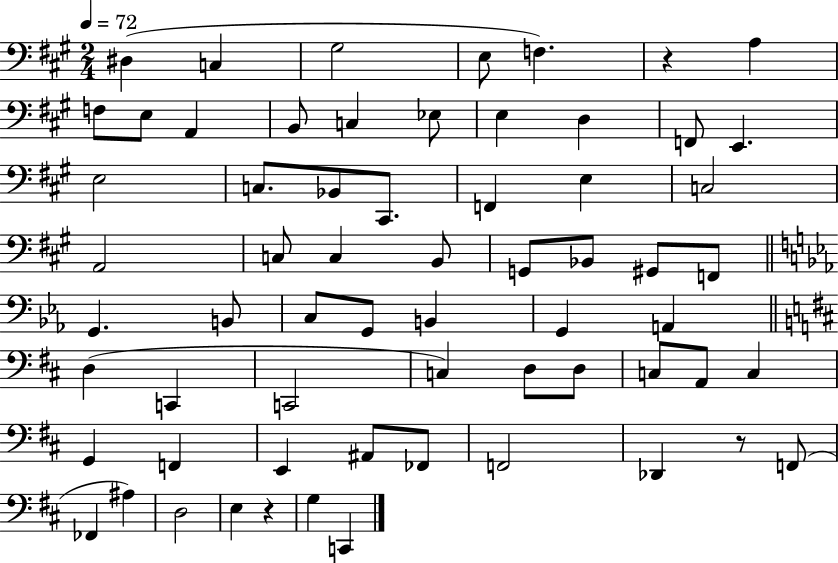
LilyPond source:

{
  \clef bass
  \numericTimeSignature
  \time 2/4
  \key a \major
  \tempo 4 = 72
  dis4( c4 | gis2 | e8 f4.) | r4 a4 | \break f8 e8 a,4 | b,8 c4 ees8 | e4 d4 | f,8 e,4. | \break e2 | c8. bes,8 cis,8. | f,4 e4 | c2 | \break a,2 | c8 c4 b,8 | g,8 bes,8 gis,8 f,8 | \bar "||" \break \key c \minor g,4. b,8 | c8 g,8 b,4 | g,4 a,4 | \bar "||" \break \key b \minor d4( c,4 | c,2 | c4) d8 d8 | c8 a,8 c4 | \break g,4 f,4 | e,4 ais,8 fes,8 | f,2 | des,4 r8 f,8( | \break fes,4 ais4) | d2 | e4 r4 | g4 c,4 | \break \bar "|."
}